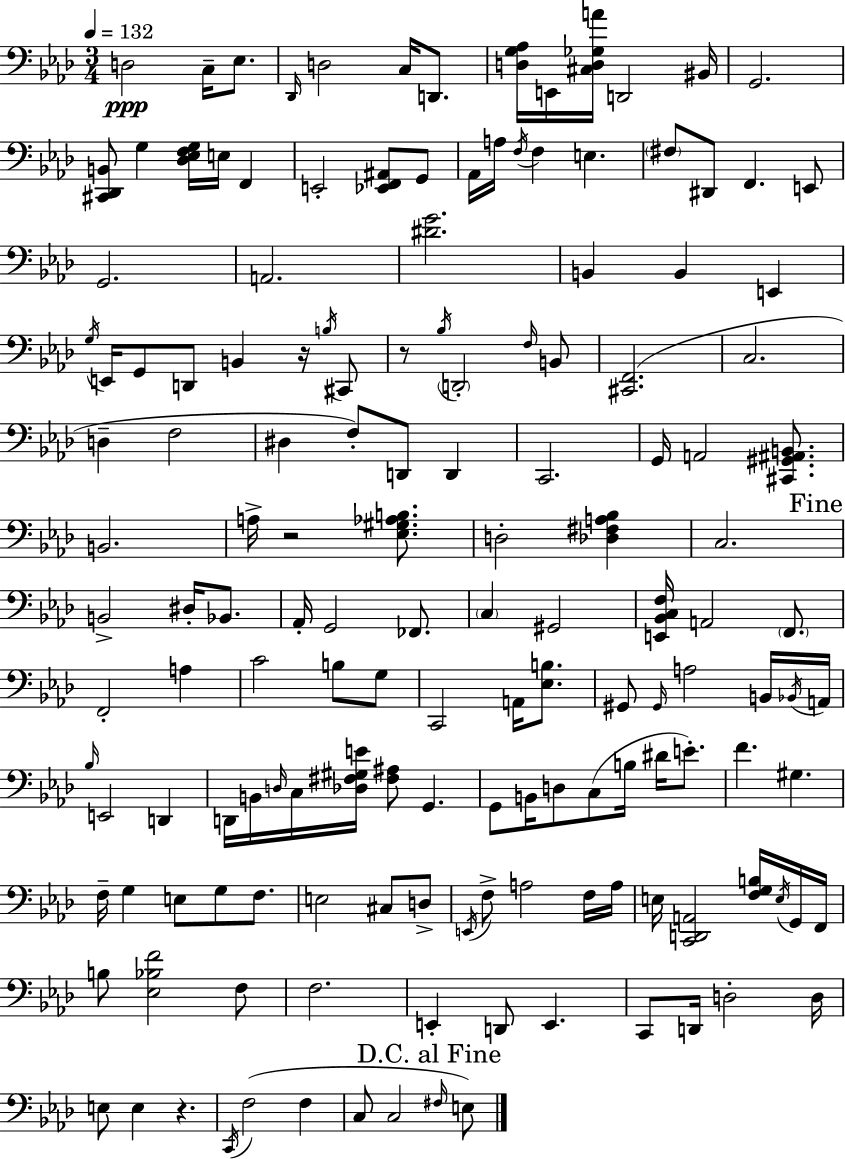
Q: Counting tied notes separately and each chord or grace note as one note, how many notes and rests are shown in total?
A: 152